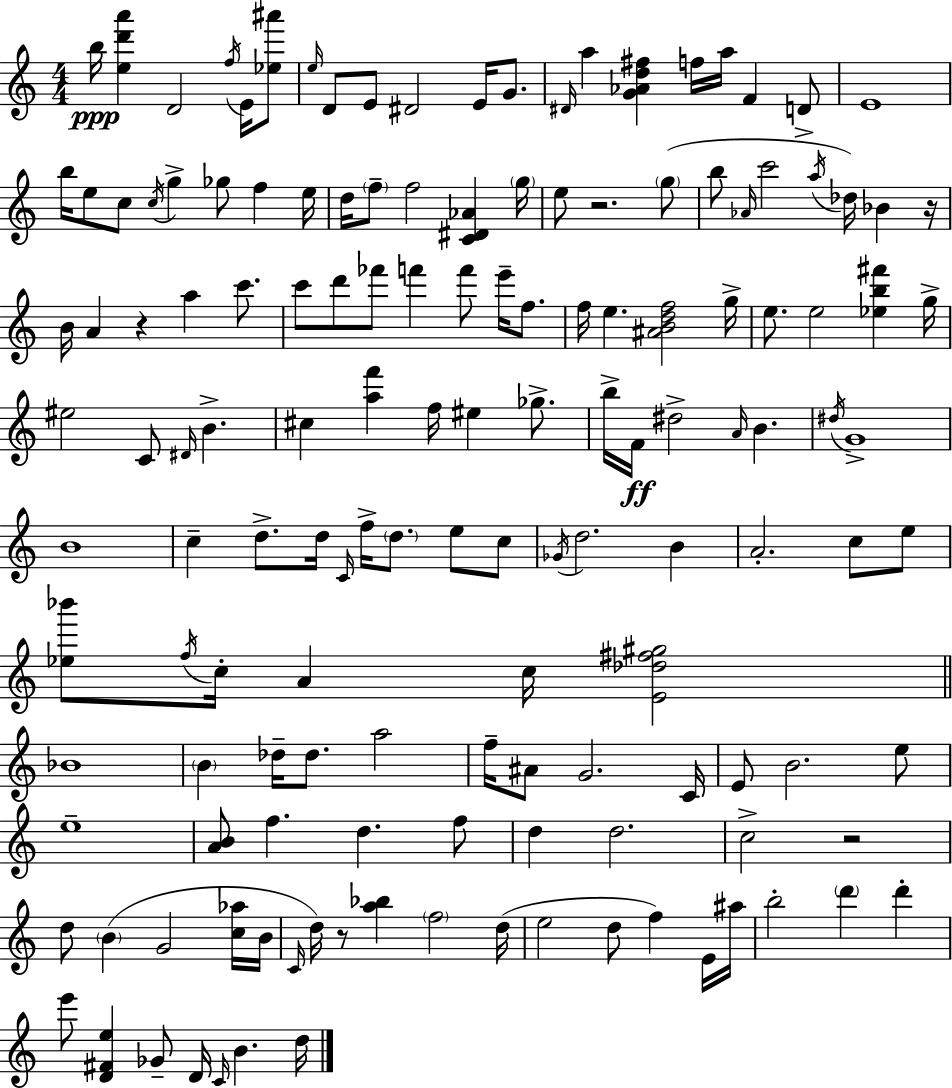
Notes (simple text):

B5/s [E5,D6,A6]/q D4/h {F5/s} E4/s [Eb5,A#6]/e {E5/s} D4/e E4/e D#4/h E4/s G4/e. {D#4/s} A5/q [G4,Ab4,D5,F#5]/q F5/s A5/s F4/q D4/e E4/w B5/s E5/e C5/e {C5/s} G5/q Gb5/e F5/q E5/s D5/s F5/e F5/h [C4,D#4,Ab4]/q G5/s E5/e R/h. G5/e B5/e {Ab4/s} C6/h {A5/s} Db5/s Bb4/q R/s B4/s A4/q R/q A5/q C6/e. C6/e D6/e Fb6/e F6/q F6/e E6/s F5/e. F5/s E5/q. [A#4,B4,D5,F5]/h G5/s E5/e. E5/h [Eb5,B5,F#6]/q G5/s E#5/h C4/e {D#4/s} B4/q. C#5/q [A5,F6]/q F5/s E#5/q Gb5/e. B5/s F4/s D#5/h {A4/s} B4/q. {D#5/s} G4/w B4/w C5/q D5/e. D5/s {C4/s} F5/s D5/e. E5/e C5/e {Gb4/s} D5/h. B4/q A4/h. C5/e E5/e [Eb5,Bb6]/e {F5/s} C5/s A4/q C5/s [E4,Db5,F#5,G#5]/h Bb4/w B4/q Db5/s Db5/e. A5/h F5/s A#4/e G4/h. C4/s E4/e B4/h. E5/e E5/w [A4,B4]/e F5/q. D5/q. F5/e D5/q D5/h. C5/h R/h D5/e B4/q G4/h [C5,Ab5]/s B4/s {C4/s} D5/s R/e [A5,Bb5]/q F5/h D5/s E5/h D5/e F5/q E4/s A#5/s B5/h D6/q D6/q E6/e [D4,F#4,E5]/q Gb4/e D4/s {C4/s} B4/q. D5/s